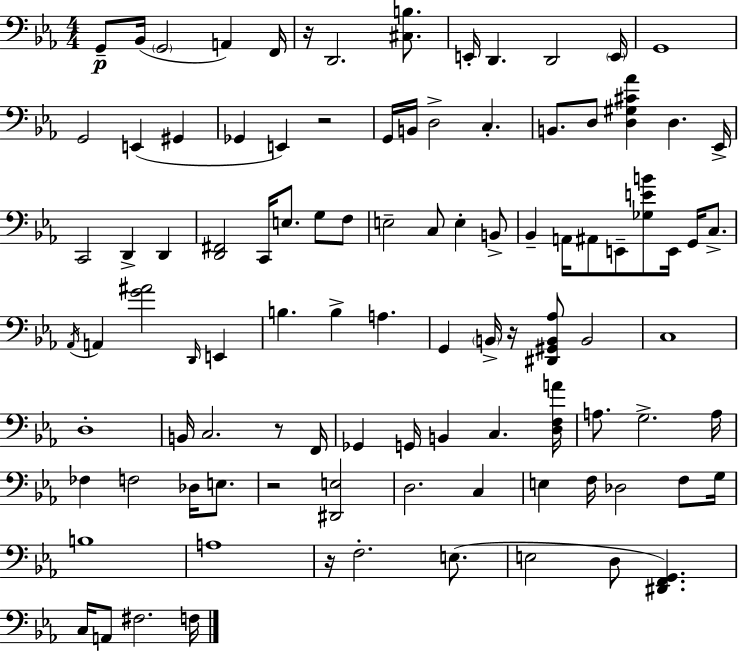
{
  \clef bass
  \numericTimeSignature
  \time 4/4
  \key c \minor
  g,8--\p bes,16( \parenthesize g,2 a,4) f,16 | r16 d,2. <cis b>8. | e,16-. d,4. d,2 \parenthesize e,16 | g,1 | \break g,2 e,4( gis,4 | ges,4 e,4) r2 | g,16 b,16 d2-> c4.-. | b,8. d8 <d gis cis' aes'>4 d4. ees,16-> | \break c,2 d,4-> d,4 | <d, fis,>2 c,16 e8. g8 f8 | e2-- c8 e4-. b,8-> | bes,4-- a,16 ais,8 e,8-- <ges e' b'>8 e,16 g,16 c8.-> | \break \acciaccatura { aes,16 } a,4 <g' ais'>2 \grace { d,16 } e,4 | b4. b4-> a4. | g,4 \parenthesize b,16-> r16 <dis, gis, b, aes>8 b,2 | c1 | \break d1-. | b,16 c2. r8 f,16 | ges,4 g,16 b,4 c4. <d f a'>16 | a8. g2.-> a16 | \break fes4 f2 des16 e8. | r2 <dis, e>2 | d2. c4 | e4 f16 des2 f8 g16 | \break b1 | a1 | r16 f2.-. e8.( | e2 d8 <dis, f, g,>4.) | \break c16 a,8 fis2. f16 | \bar "|."
}